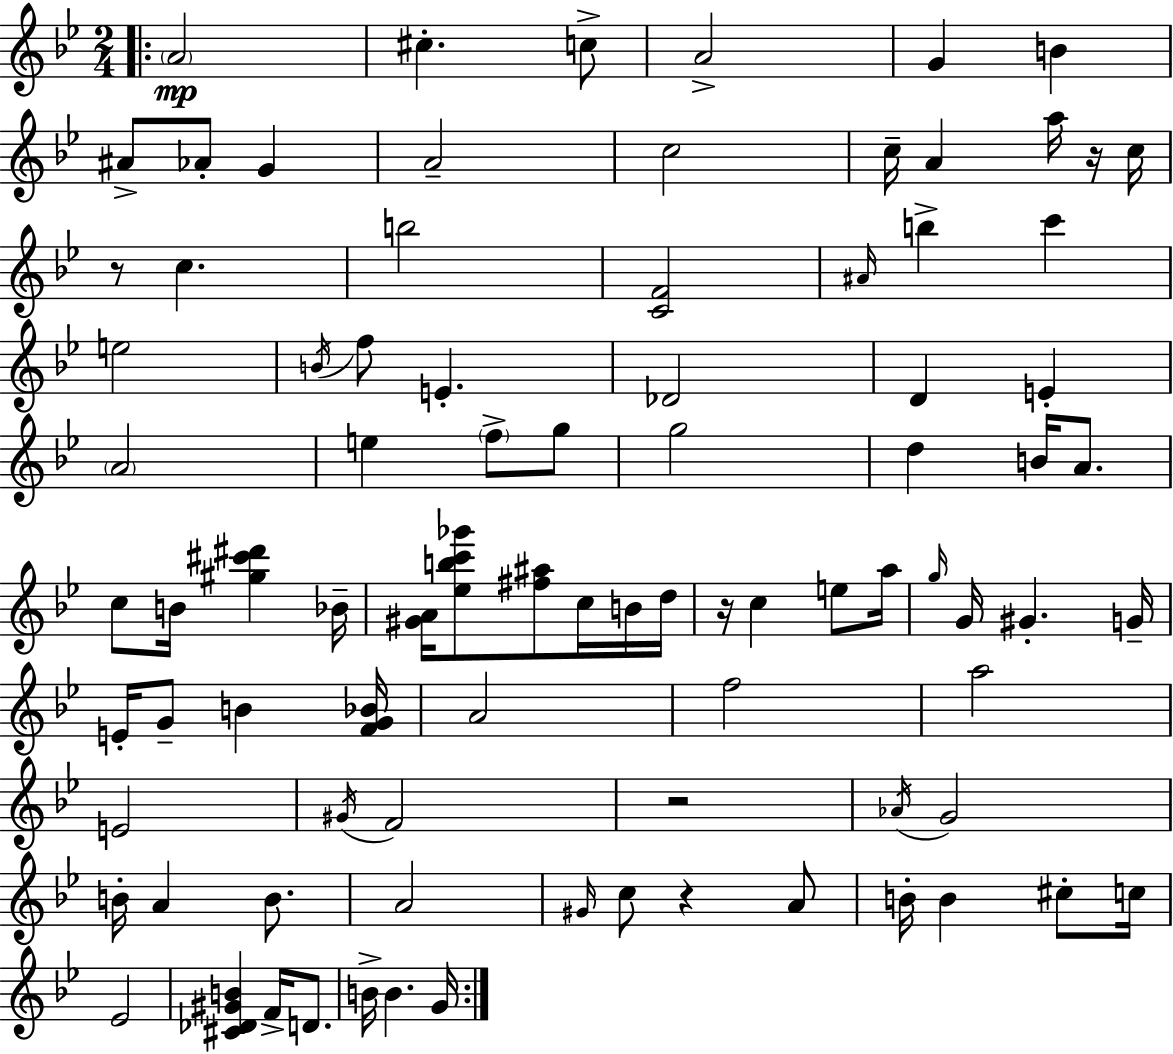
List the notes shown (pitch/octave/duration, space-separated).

A4/h C#5/q. C5/e A4/h G4/q B4/q A#4/e Ab4/e G4/q A4/h C5/h C5/s A4/q A5/s R/s C5/s R/e C5/q. B5/h [C4,F4]/h {A#4/s} B5/q C6/q E5/h {B4/s} F5/e E4/q. Db4/h D4/q E4/q A4/h E5/q F5/e G5/e G5/h D5/q B4/s A4/e. C5/e B4/s [G#5,C#6,D#6]/q Bb4/s [G#4,A4]/s [Eb5,B5,C6,Gb6]/e [F#5,A#5]/e C5/s B4/s D5/s R/s C5/q E5/e A5/s {G5/s} G4/s G#4/q. G4/s E4/s G4/e B4/q [F4,G4,Bb4]/s A4/h F5/h A5/h E4/h {G#4/s} F4/h R/h {Ab4/s} G4/h B4/s A4/q B4/e. A4/h {G#4/s} C5/e R/q A4/e B4/s B4/q C#5/e C5/s Eb4/h [C#4,Db4,G#4,B4]/q F4/s D4/e. B4/s B4/q. G4/s